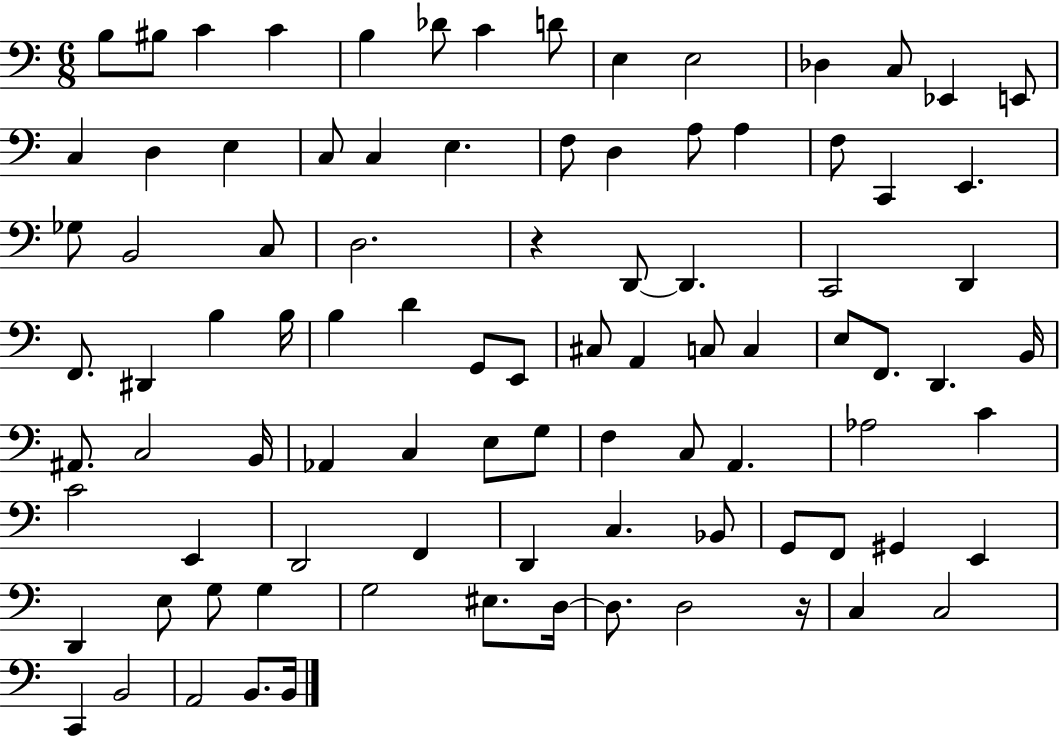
B3/e B#3/e C4/q C4/q B3/q Db4/e C4/q D4/e E3/q E3/h Db3/q C3/e Eb2/q E2/e C3/q D3/q E3/q C3/e C3/q E3/q. F3/e D3/q A3/e A3/q F3/e C2/q E2/q. Gb3/e B2/h C3/e D3/h. R/q D2/e D2/q. C2/h D2/q F2/e. D#2/q B3/q B3/s B3/q D4/q G2/e E2/e C#3/e A2/q C3/e C3/q E3/e F2/e. D2/q. B2/s A#2/e. C3/h B2/s Ab2/q C3/q E3/e G3/e F3/q C3/e A2/q. Ab3/h C4/q C4/h E2/q D2/h F2/q D2/q C3/q. Bb2/e G2/e F2/e G#2/q E2/q D2/q E3/e G3/e G3/q G3/h E#3/e. D3/s D3/e. D3/h R/s C3/q C3/h C2/q B2/h A2/h B2/e. B2/s